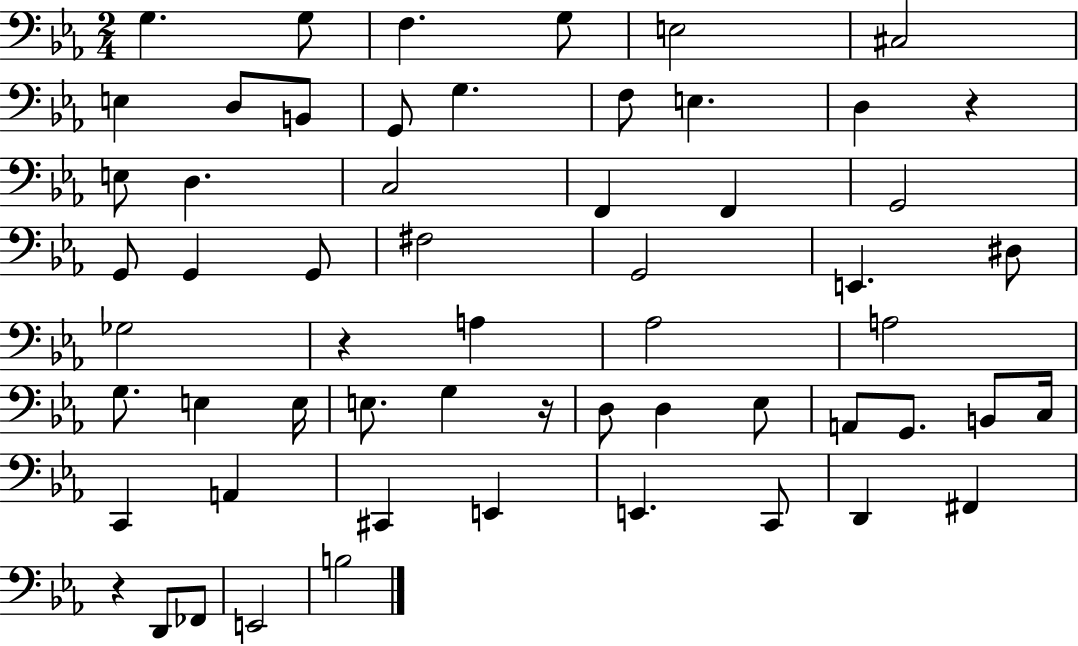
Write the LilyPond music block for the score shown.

{
  \clef bass
  \numericTimeSignature
  \time 2/4
  \key ees \major
  g4. g8 | f4. g8 | e2 | cis2 | \break e4 d8 b,8 | g,8 g4. | f8 e4. | d4 r4 | \break e8 d4. | c2 | f,4 f,4 | g,2 | \break g,8 g,4 g,8 | fis2 | g,2 | e,4. dis8 | \break ges2 | r4 a4 | aes2 | a2 | \break g8. e4 e16 | e8. g4 r16 | d8 d4 ees8 | a,8 g,8. b,8 c16 | \break c,4 a,4 | cis,4 e,4 | e,4. c,8 | d,4 fis,4 | \break r4 d,8 fes,8 | e,2 | b2 | \bar "|."
}